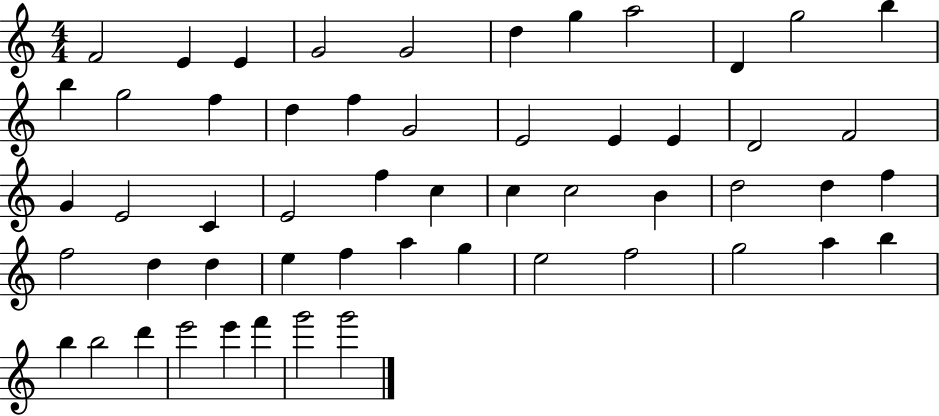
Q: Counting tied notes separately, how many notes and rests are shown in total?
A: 54